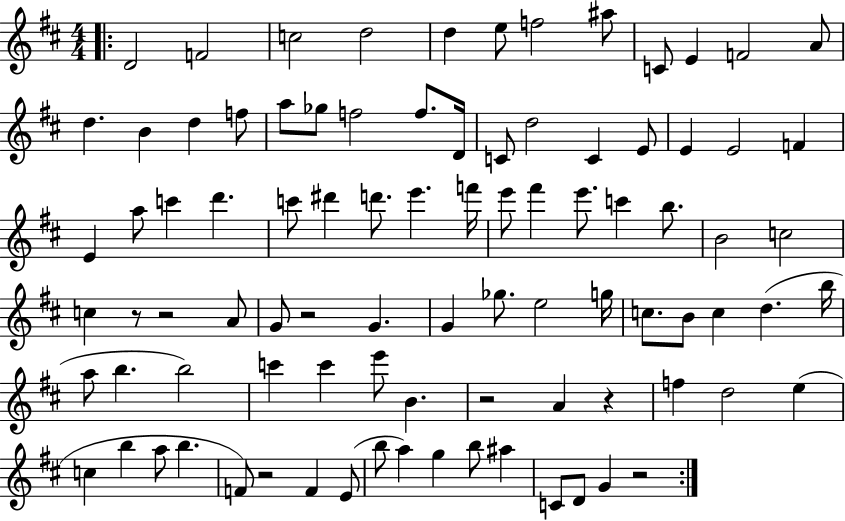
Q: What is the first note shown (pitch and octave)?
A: D4